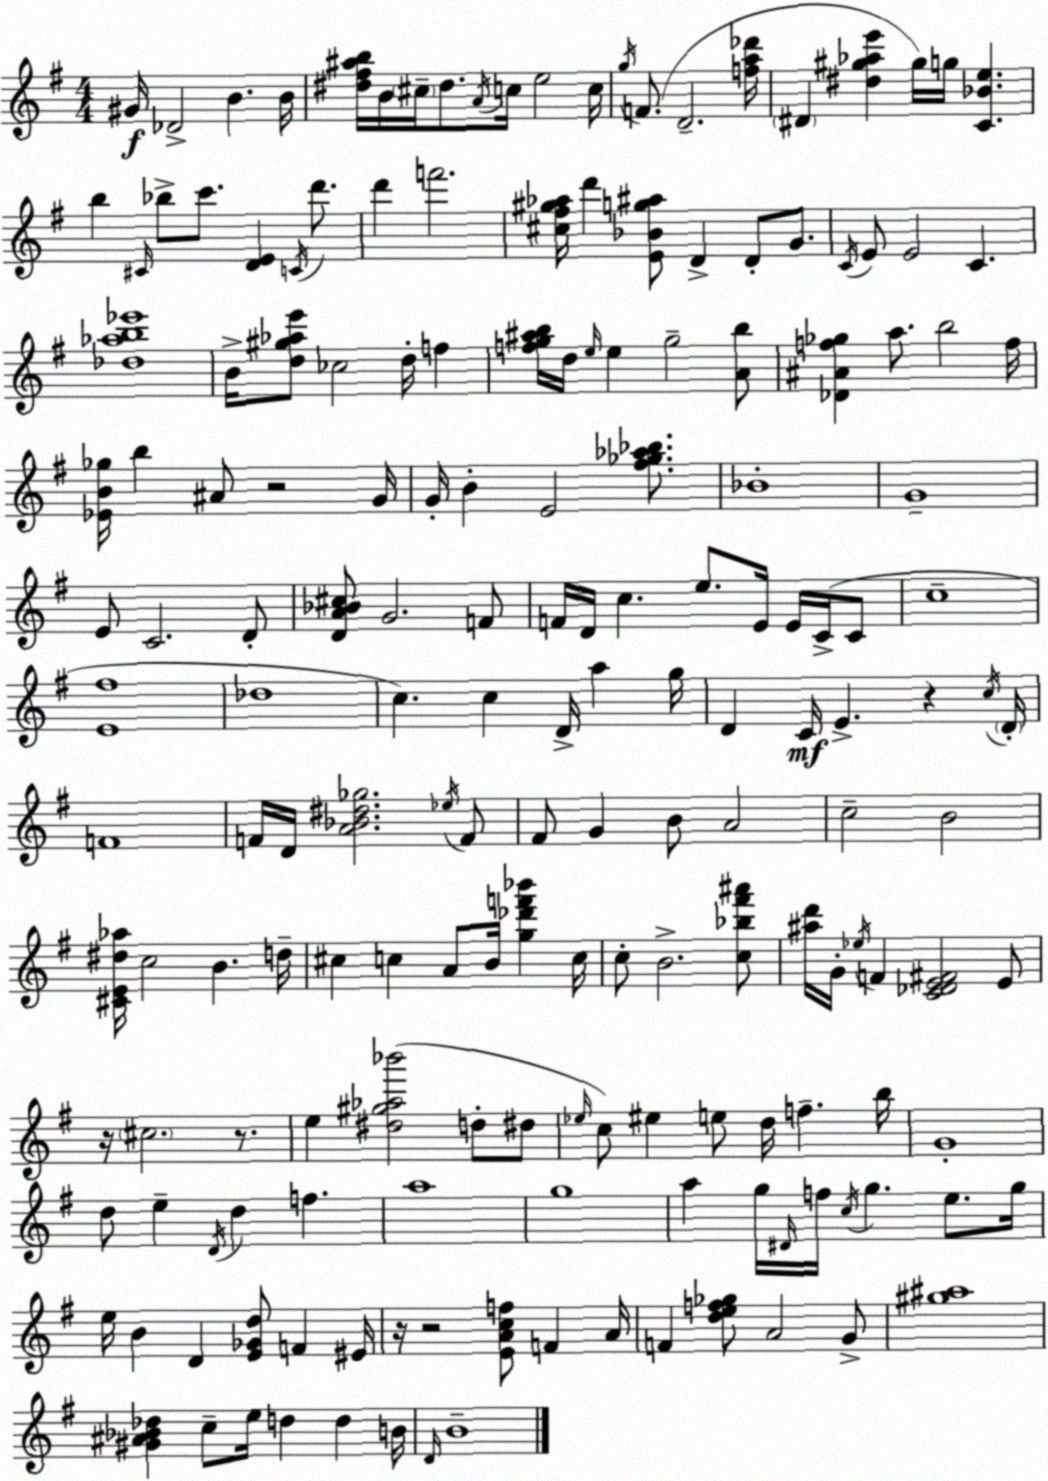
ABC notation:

X:1
T:
M:4/4
L:1/8
K:G
!f!^G/2 !accent!_D4 B3 B/2 | [^df^ab]/2 B/2 !tenuto!^c/2 ^d3/2 {/=A/2} =c/2 e4 =c/2 | {/g/2} (=F3/2 !tenuto!D6 [=fa_d']/2 | ^D2 [^d^g_ae']2 ^g/2) =g/2 [C_Be]3 |
b2 {^C/2} !accent!_b =c'3/2 [DE]2 {/=C/2} d'3/2 | d'2 =f'6 | [^cf^g_a]/2 d'2 [E_B=g^a] !accent!D2 .D =G3/2 | {/C/2} E E4 C3 |
[_d_ab_e']8 | !accent!B/2 [d^g_ae'] _c4 .d/2 =f2 | [=fg^ab]/2 d/2 {e/2} e2 !tenuto!g4 [=Ab] | [_D^A=f_g]2 =a3/2 b4 =f/2 |
[_EB_g]/2 b2 ^A z4 =G/2 | .G/2 .B2 E4 [f_g_a_b]3/2 | ._B8 | !tenuto!G8 |
E C6 .D | [DA_B^c] G6 =F | =F/2 D/2 c3 e3/2 E/2 E/2 (!accent!C/2 C | !tenuto!c8 |
[Ef]8 | _d8 | c3) c2 !accent!D/2 a2 g/2 | D2 !mf!C/2 !accent!E3 z2 {/c/2} .D/2 |
=F8 | =F/2 D/2 [A_B^d_g]6 {/_e/2} =F | F G2 B A4 | !tenuto!c4 B4 |
[^CE^d_a]/2 =c4 B3 !tenuto!=d/2 | ^c2 =c2 A B/2 [g_d'=f'_b']2 =c/2 | .c !accent!B6 [c_bf'^a'] | [^ad']/2 .G/2 {/_e/2} =F2 [C_D=E^F]4 =E |
z/2 ^c6 z3/2 | e2 ([^d^g_a_b']4 .=d ^d | {_e/2} c) ^e2 =e d/2 !tenuto!=f3 b/2 | .G8 |
d !tenuto!e2 {/D/2} d2 =f3 | a8 | g8 | a2 g/2 {^D/2} =f/2 {/c/2} g3 e3/2 g/2 |
e/2 B2 D2 [E_Gd] =F2 ^E/2 | z/2 z4 [EAc=f] =F2 A/2 | =F2 [de=f_g] A4 !accent!=G | [^g^a]8 |
[^G^A_B_d]2 !tenuto!c e/2 =d2 =d2 =B/2 | {D/2} !tenuto!B8 |]